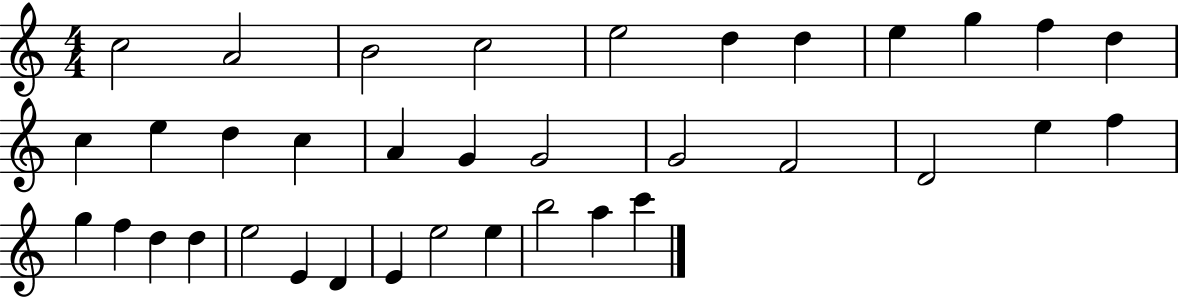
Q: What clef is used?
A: treble